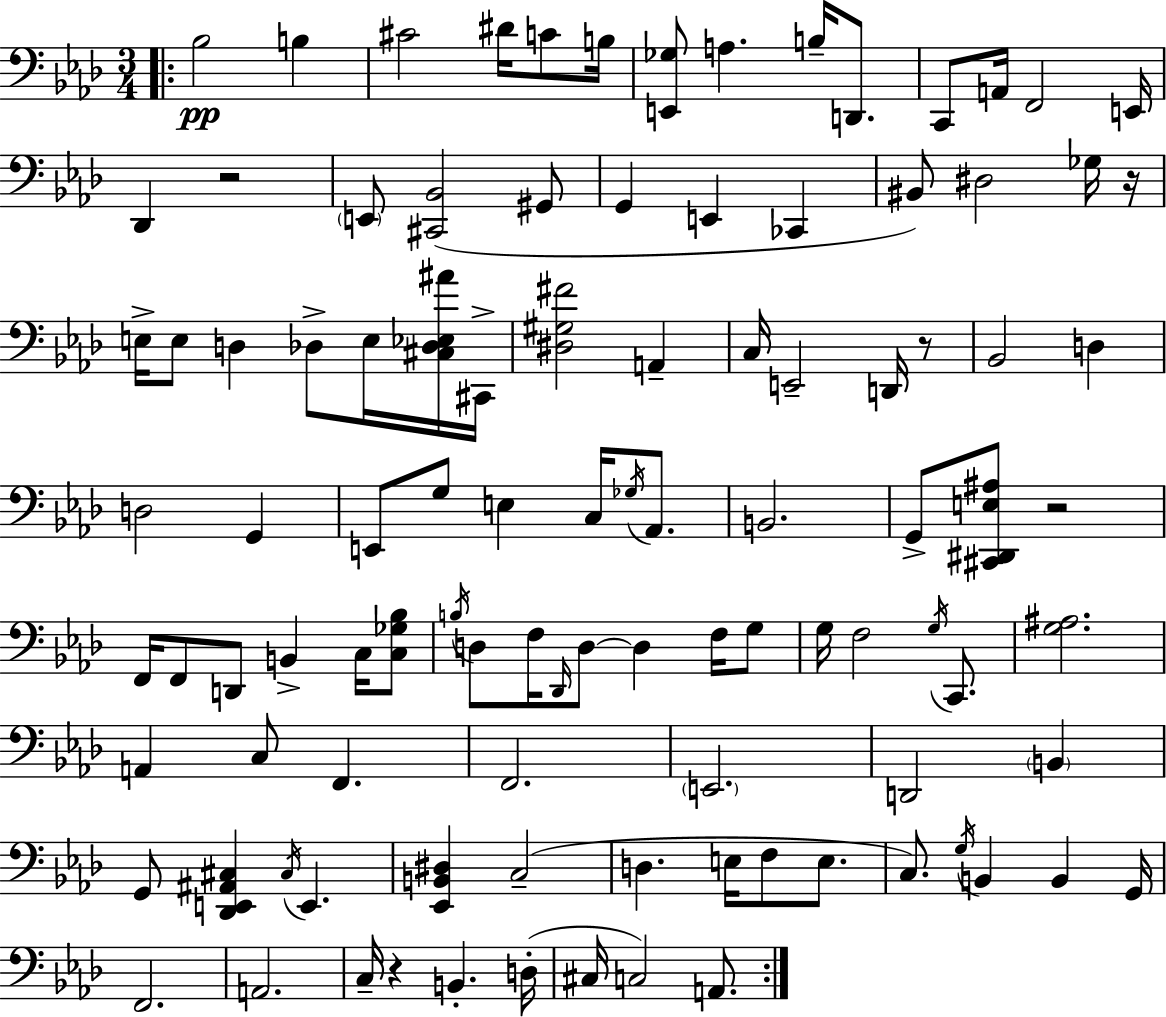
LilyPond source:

{
  \clef bass
  \numericTimeSignature
  \time 3/4
  \key aes \major
  \repeat volta 2 { \bar ".|:" bes2\pp b4 | cis'2 dis'16 c'8 b16 | <e, ges>8 a4. b16-- d,8. | c,8 a,16 f,2 e,16 | \break des,4 r2 | \parenthesize e,8 <cis, bes,>2( gis,8 | g,4 e,4 ces,4 | bis,8) dis2 ges16 r16 | \break e16-> e8 d4 des8-> e16 <cis des ees ais'>16 cis,16-> | <dis gis fis'>2 a,4-- | c16 e,2-- d,16 r8 | bes,2 d4 | \break d2 g,4 | e,8 g8 e4 c16 \acciaccatura { ges16 } aes,8. | b,2. | g,8-> <cis, dis, e ais>8 r2 | \break f,16 f,8 d,8 b,4-> c16 <c ges bes>8 | \acciaccatura { b16 } d8 f16 \grace { des,16 } d8~ d4 f16 g8 | g16 f2 \acciaccatura { g16 } c,8. | <g ais>2. | \break a,4 c8 f,4. | f,2. | \parenthesize e,2. | d,2 \parenthesize b,4 | \break g,8 <des, e, ais, cis>4 \acciaccatura { cis16 } e,4. | <ees, b, dis>4 c2--( | d4. e16 f8 e8. | c8.) \acciaccatura { g16 } b,4 b,4 g,16 | \break f,2. | a,2. | c16-- r4 b,4.-. d16-.( | cis16 c2) a,8. | \break }
}